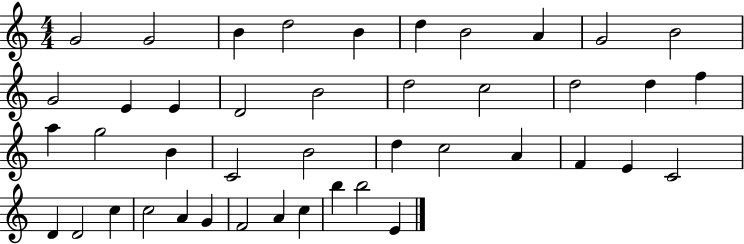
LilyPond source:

{
  \clef treble
  \numericTimeSignature
  \time 4/4
  \key c \major
  g'2 g'2 | b'4 d''2 b'4 | d''4 b'2 a'4 | g'2 b'2 | \break g'2 e'4 e'4 | d'2 b'2 | d''2 c''2 | d''2 d''4 f''4 | \break a''4 g''2 b'4 | c'2 b'2 | d''4 c''2 a'4 | f'4 e'4 c'2 | \break d'4 d'2 c''4 | c''2 a'4 g'4 | f'2 a'4 c''4 | b''4 b''2 e'4 | \break \bar "|."
}